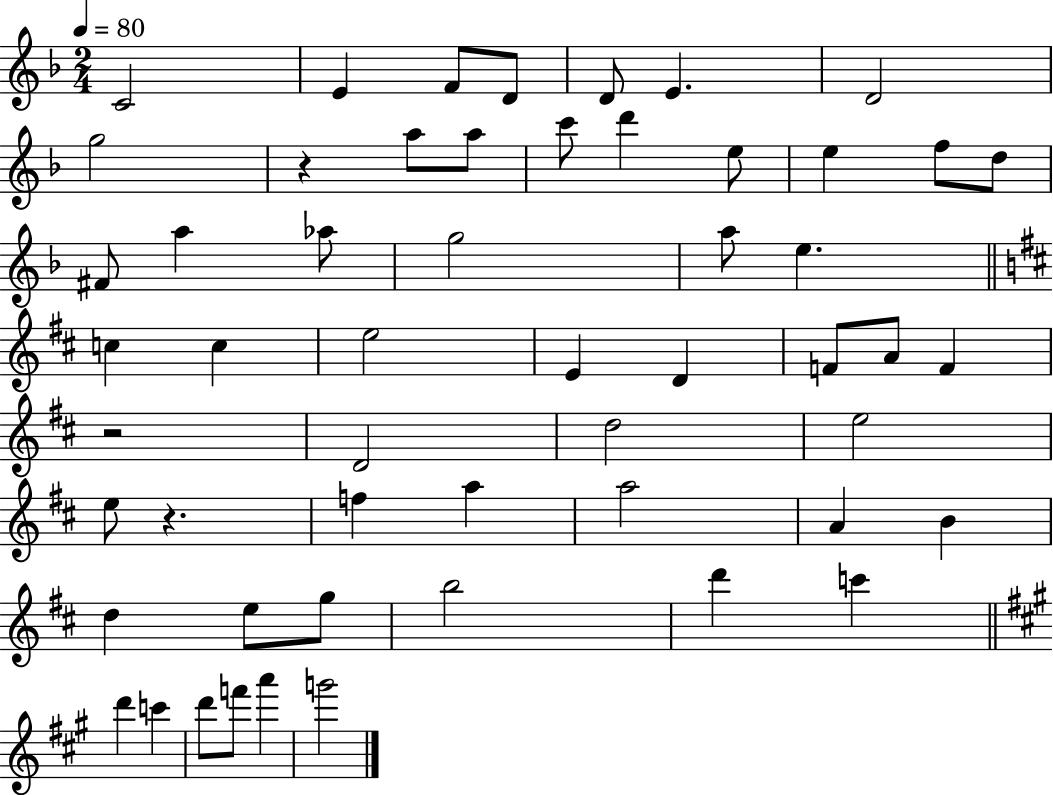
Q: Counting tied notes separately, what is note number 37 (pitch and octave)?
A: A5